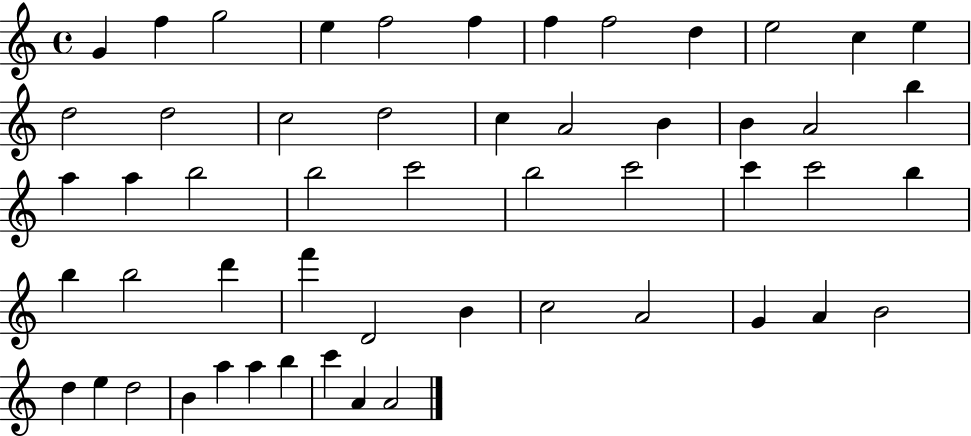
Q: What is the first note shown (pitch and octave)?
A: G4